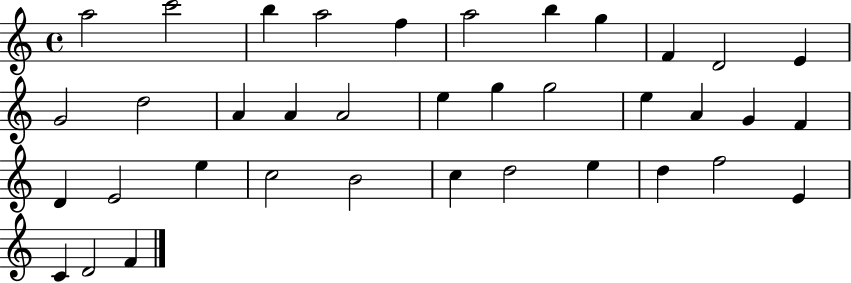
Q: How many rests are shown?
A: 0